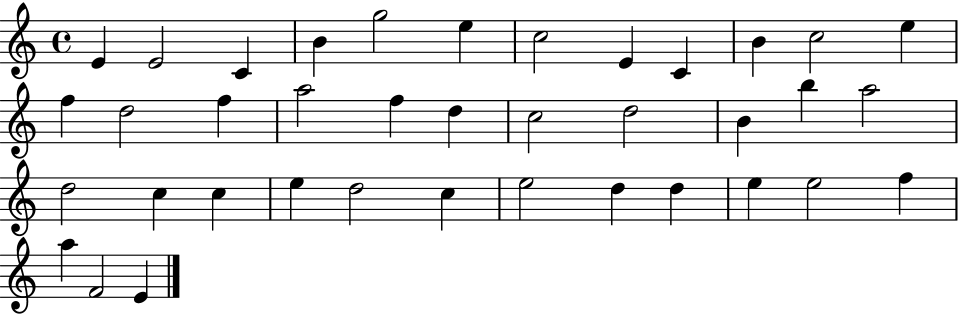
X:1
T:
M:C
L:1/8
K:C
E2 E4 C2 | B2 g4 e2 | c4 E2 C2 | B2 c4 e2 |
f2 d4 f2 | a4 f2 d2 | c4 d4 | B2 b2 a4 |
d4 c2 c2 | e2 d4 c2 | e4 d2 d2 | e2 e4 f2 |
a2 F4 E2 |]